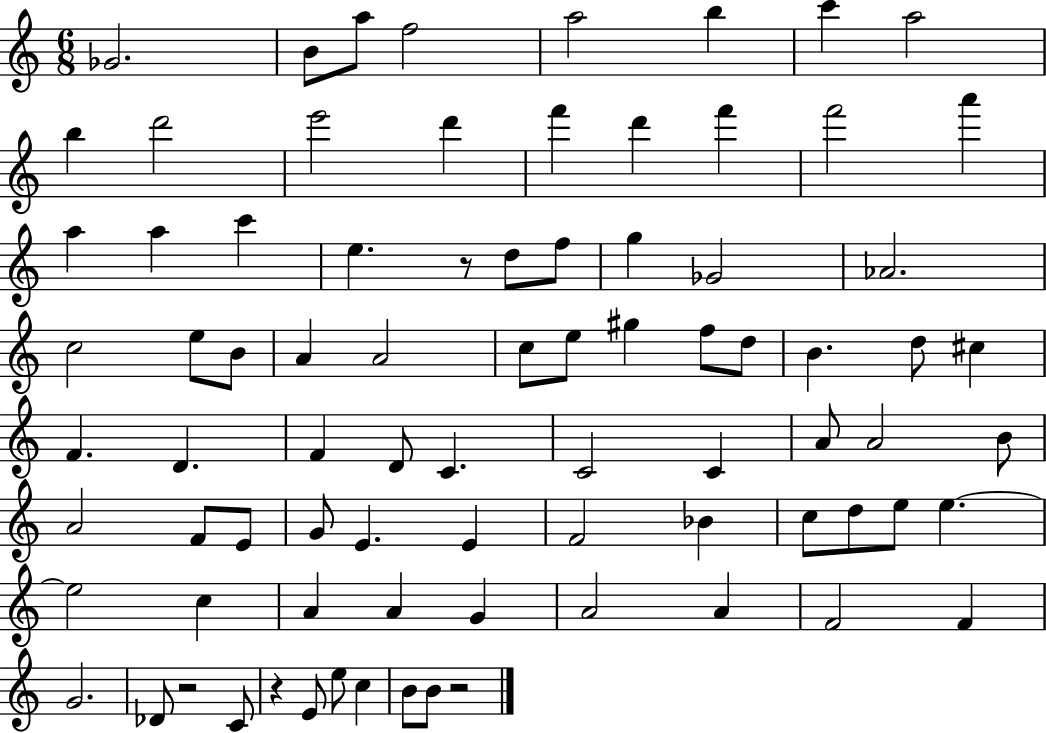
{
  \clef treble
  \numericTimeSignature
  \time 6/8
  \key c \major
  ges'2. | b'8 a''8 f''2 | a''2 b''4 | c'''4 a''2 | \break b''4 d'''2 | e'''2 d'''4 | f'''4 d'''4 f'''4 | f'''2 a'''4 | \break a''4 a''4 c'''4 | e''4. r8 d''8 f''8 | g''4 ges'2 | aes'2. | \break c''2 e''8 b'8 | a'4 a'2 | c''8 e''8 gis''4 f''8 d''8 | b'4. d''8 cis''4 | \break f'4. d'4. | f'4 d'8 c'4. | c'2 c'4 | a'8 a'2 b'8 | \break a'2 f'8 e'8 | g'8 e'4. e'4 | f'2 bes'4 | c''8 d''8 e''8 e''4.~ | \break e''2 c''4 | a'4 a'4 g'4 | a'2 a'4 | f'2 f'4 | \break g'2. | des'8 r2 c'8 | r4 e'8 e''8 c''4 | b'8 b'8 r2 | \break \bar "|."
}